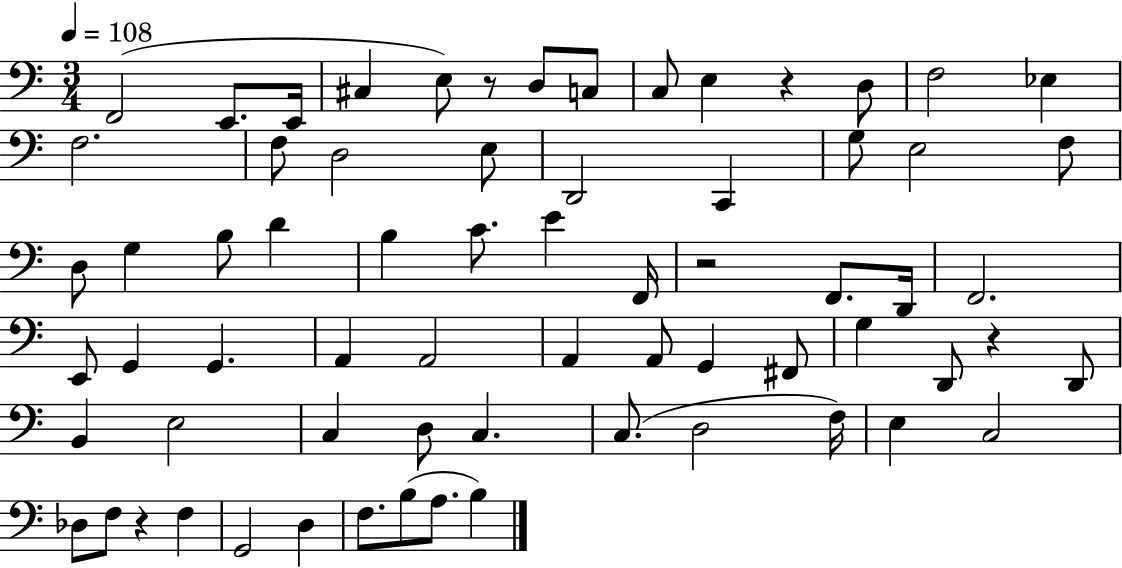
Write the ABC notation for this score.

X:1
T:
M:3/4
L:1/8
Q:1/4=108
K:C clef=bass
(F,,4 E,,3/2 E,,/2 | ^C,2 E,) z D, =C, | C, E,2 z2 D, | F,4 _E,2 |
F,6 | F, D,4 E, | D,,4 C,,2 | G, E,4 F, |
D, G,2 B, D2 | B,2 C3/2 E2 F,,/2 | z4 F,,3/2 D,,/2 | F,,6 |
E,, G,,2 G,,3 | A,,2 A,,4 | A,,2 A,, G,,2 ^F,, | G,2 D,, z2 D,, |
B,,2 E,4 | C,2 D, C,3 | (C,3/2 D,4 F,/2) | E,2 C,4 |
_D, F, z2 F,2 | G,,4 D,2 | F,3/2 (B, A,3/2 B,2) |]